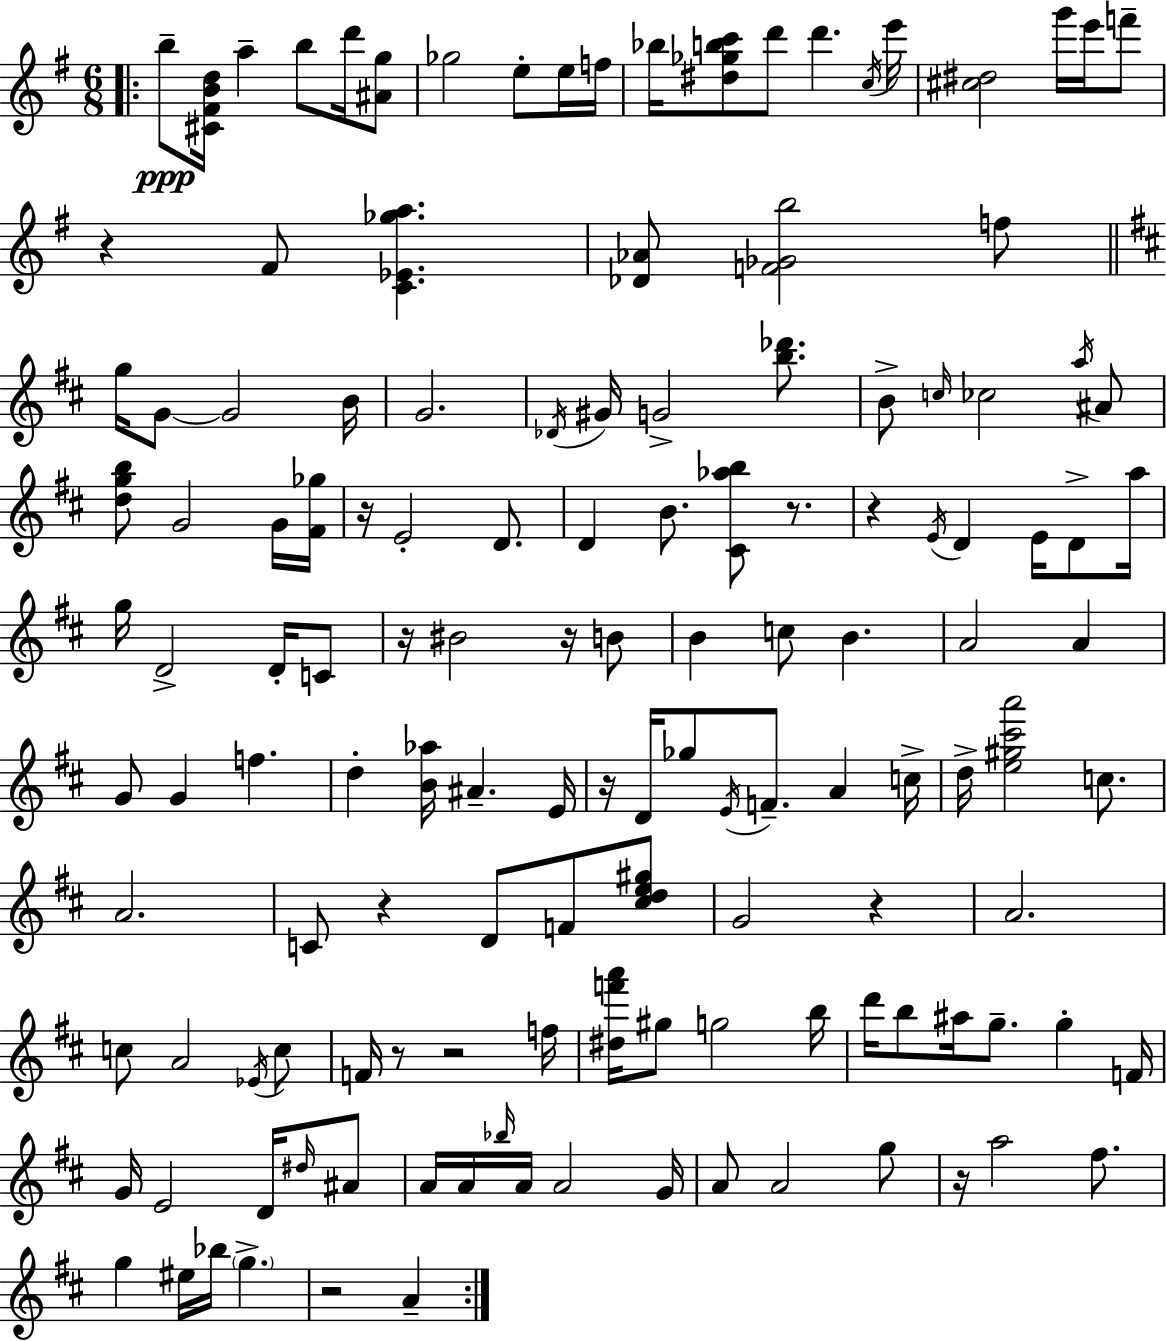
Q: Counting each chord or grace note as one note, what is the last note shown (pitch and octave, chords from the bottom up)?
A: A4